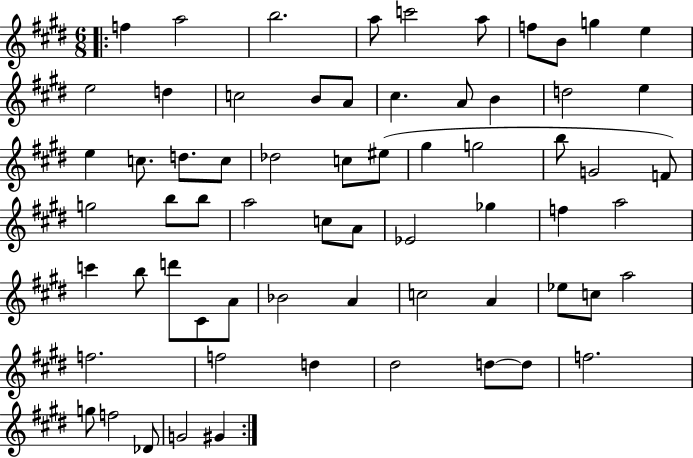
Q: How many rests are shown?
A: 0